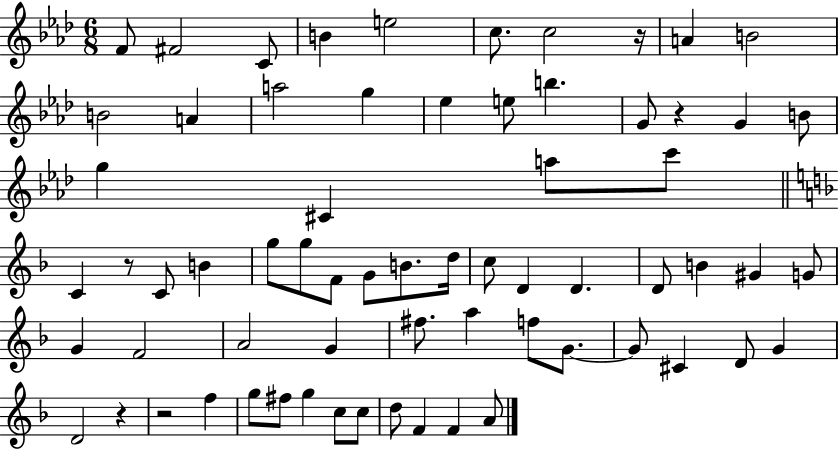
{
  \clef treble
  \numericTimeSignature
  \time 6/8
  \key aes \major
  f'8 fis'2 c'8 | b'4 e''2 | c''8. c''2 r16 | a'4 b'2 | \break b'2 a'4 | a''2 g''4 | ees''4 e''8 b''4. | g'8 r4 g'4 b'8 | \break g''4 cis'4 a''8 c'''8 | \bar "||" \break \key f \major c'4 r8 c'8 b'4 | g''8 g''8 f'8 g'8 b'8. d''16 | c''8 d'4 d'4. | d'8 b'4 gis'4 g'8 | \break g'4 f'2 | a'2 g'4 | fis''8. a''4 f''8 g'8.~ | g'8 cis'4 d'8 g'4 | \break d'2 r4 | r2 f''4 | g''8 fis''8 g''4 c''8 c''8 | d''8 f'4 f'4 a'8 | \break \bar "|."
}